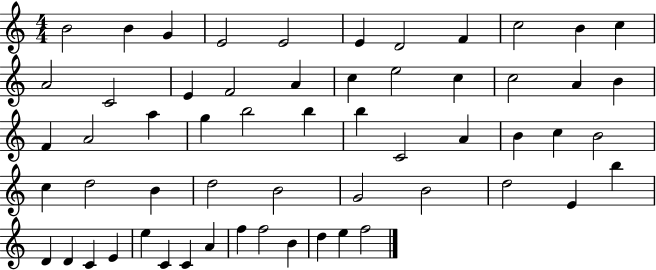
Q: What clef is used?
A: treble